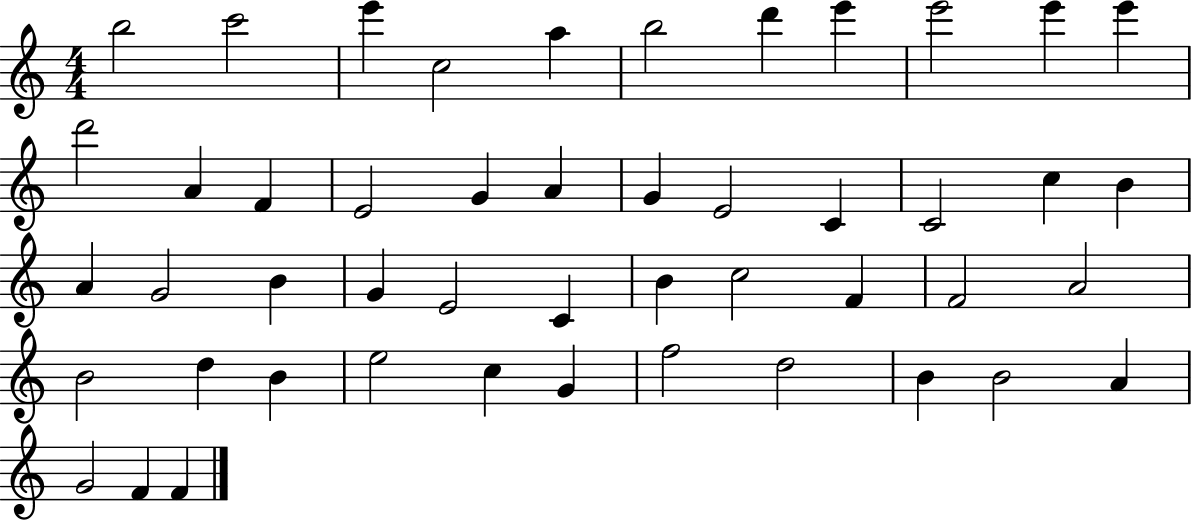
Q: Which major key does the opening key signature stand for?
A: C major